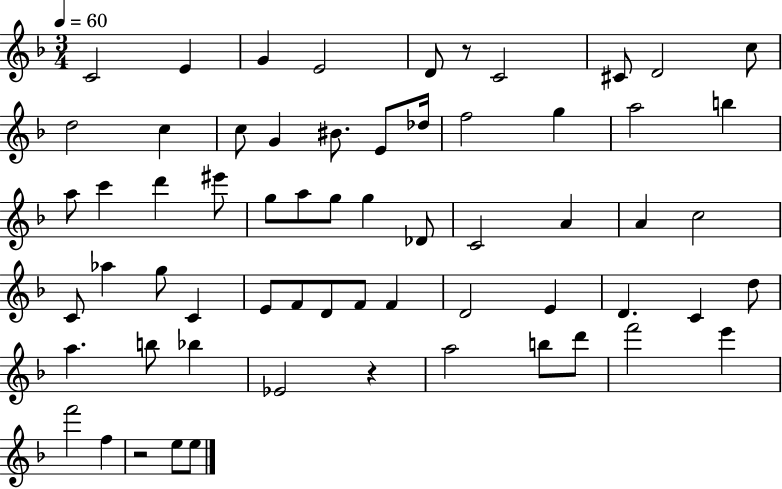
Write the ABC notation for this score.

X:1
T:
M:3/4
L:1/8
Q:1/4=60
K:F
C4 E2 | G2 E4 | D z C4 | ^C D4 =c |
d4 c2 | c G2 ^B3/2 E _d/2 | f4 g2 | a4 =b2 |
a c'2 d'2 ^e' | g a g g2 _D | C4 A2 | A2 c4 |
C _a2 g C2 | E F D F F2 | D4 E2 | D3 C2 d |
a3 =b _b2 | _E4 z2 | a4 =b d' | f'4 e'2 |
f'4 f2 | z4 e e |]